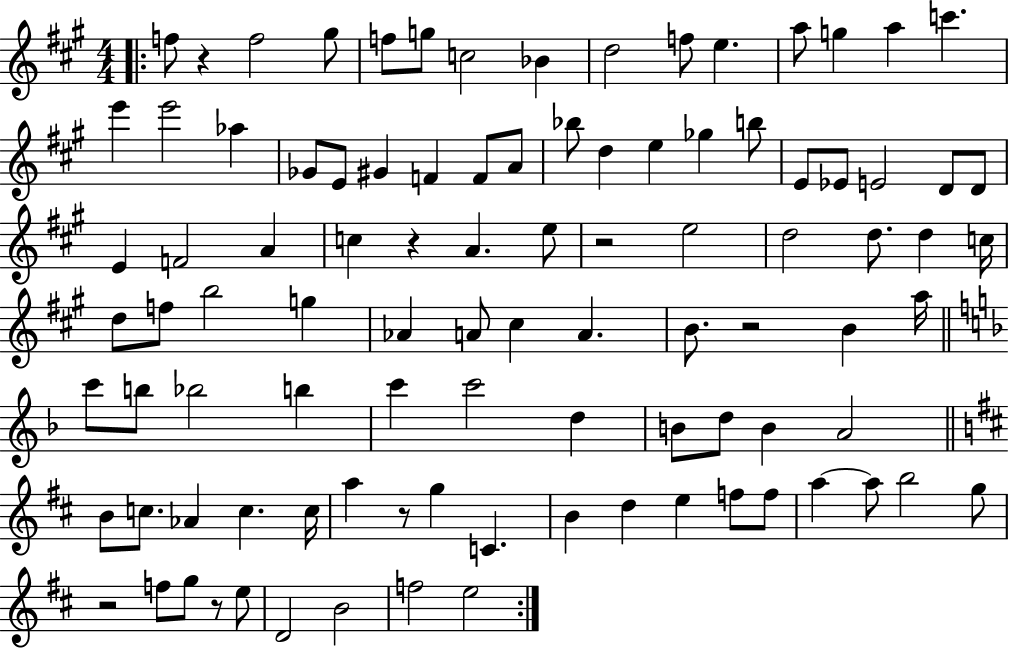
X:1
T:
M:4/4
L:1/8
K:A
|: =f z2 =f4 g | =f =g =c4 _B2 | d4 =f e3 | a =g2 a2 =c'3 |
e'2 e'4 _a2 | _G E ^G2 =F2 =F A | _b d2 e2 _g2 =b | E _E =E4 D D |
E2 =F4 A2 | =c2 z2 A3 e | z4 e4 | d4 d3/2 d2 =c/2 |
d =f b4 =g2 | _A2 =A c2 =A3 | B3/2 z4 B2 a/2 ||
K:F
c' =b _b4 =b2 | c'2 c'4 d2 | =B d =B2 A4 ||
K:D
B =c3/2 _A2 =c3 =c/2 | a2 z g2 =C3 | B2 d2 e2 =f =f | a2- a b4 g |
z4 =f g z e | D4 B4 | =f4 e4 :|